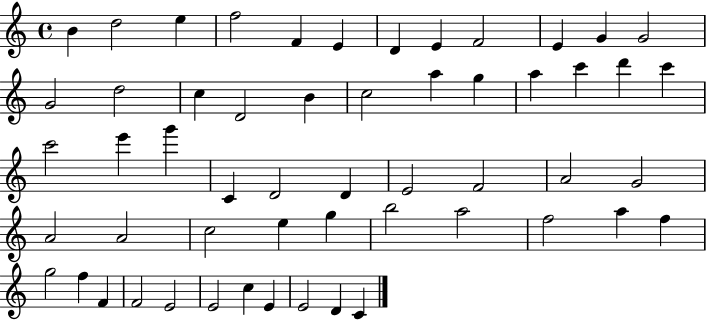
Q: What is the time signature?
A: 4/4